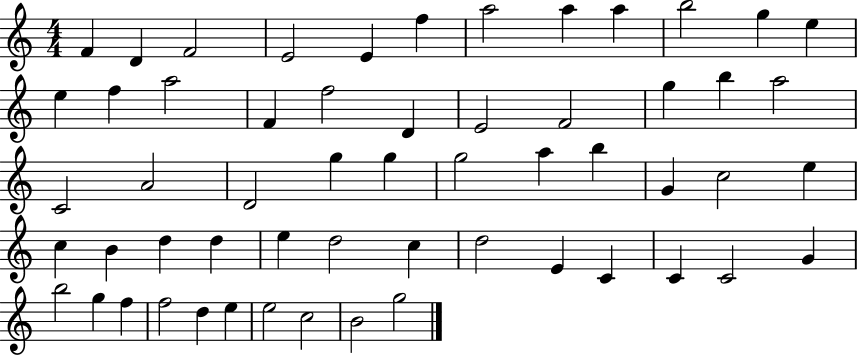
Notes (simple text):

F4/q D4/q F4/h E4/h E4/q F5/q A5/h A5/q A5/q B5/h G5/q E5/q E5/q F5/q A5/h F4/q F5/h D4/q E4/h F4/h G5/q B5/q A5/h C4/h A4/h D4/h G5/q G5/q G5/h A5/q B5/q G4/q C5/h E5/q C5/q B4/q D5/q D5/q E5/q D5/h C5/q D5/h E4/q C4/q C4/q C4/h G4/q B5/h G5/q F5/q F5/h D5/q E5/q E5/h C5/h B4/h G5/h